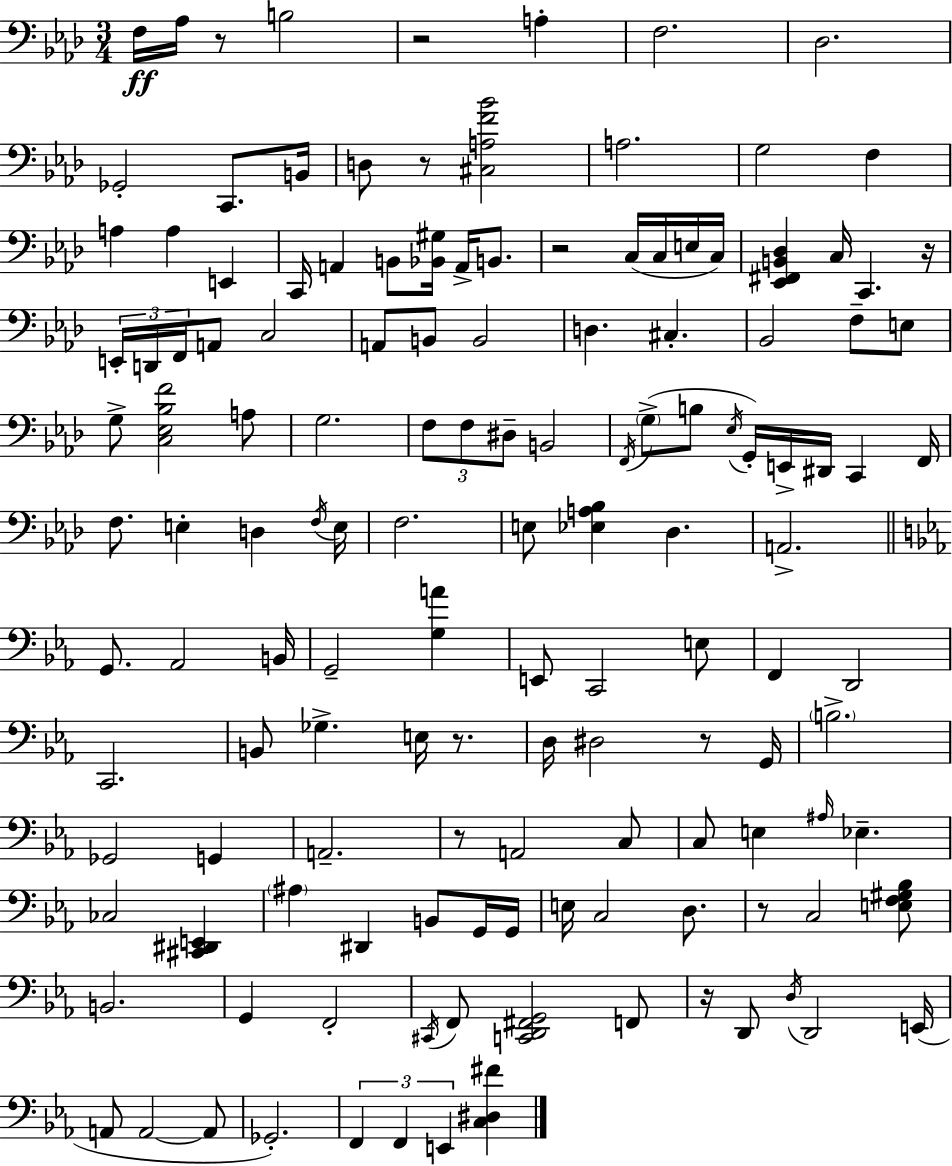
X:1
T:
M:3/4
L:1/8
K:Ab clef=bass
!ff!F,/2 A,/2 z =B,4 | z4 .=A,2 | F,6 | D,6 |
._G,,4 C,,3/2 =B,,/2 | =D, z [^C,=A,FB]4 | =A,6 | G,4 F,2 |
=A,2 =A,2 =E,,2 | C,,/2 =A,,2 =B,, [_B,,^G,]/2 !accent!=A,,/2 =B,,3/2 | z4 (C,/2 C,/2 =E,/2 C,/2) | [E,,^F,,=B,,D,]2 C,/2 C,,3 z/2 |
(3.=E,,/2 =D,,/2 F,,/2 =A,, C,4 | =A,, =B,, =B,,4 | =D,3 .^C,3 | B,,4 !tenuto!F, =E, |
!accent!G, [C,E,B,F]4 =A, | G,6 | (3F, F, !tenuto!^D, =B,,4 | {/F,,/2} (!accent!G, =B, {/E,/2} .G,,/2) !accent!=E,,/2 ^D,,/2 C,,2 F,,/2 |
F,3/2 .=E,2 =D,2 {/F,/2} =E,/2 | F,6 | =E, [_E,=A,B,]2 D,3 | !accent!=A,,6 ||
K:Eb clef=bass
G,,3/2 A,,4 =B,,/2 | !tenuto!G,,4 [G,=A]2 | =E,, C,,4 =E, | F,,2 D,,4 |
C,,6 | =B,, !accent!_G,3 =E,/2 z3/2 | D,/2 ^D,4 z G,,/2 | !accent!=B,6 |
_G,,4 =G,,2 | !tenuto!=A,,6 | z =A,,4 C, | C, =E,2 {^A,/2} !tenuto!_E,3 |
_C,4 [^C,,^D,,=E,,]2 | ^A,2 ^D,,2 =B,, G,,/2 G,,/2 | =E,/2 C,4 D,3/2 | z C,4 [=E,F,^G,B,] |
=B,,6 | G,,2 .F,,4 | {/^C,,/2} F,, [=C,,D,,^F,,G,,]4 =F,, | z/2 D,, {/D,/2} D,,4 (=E,,/2 |
=A,, =A,,4- =A,, | ._G,,6) | (3F,,2 F,,2 =E,,2 [C,^D,^F]2 |]